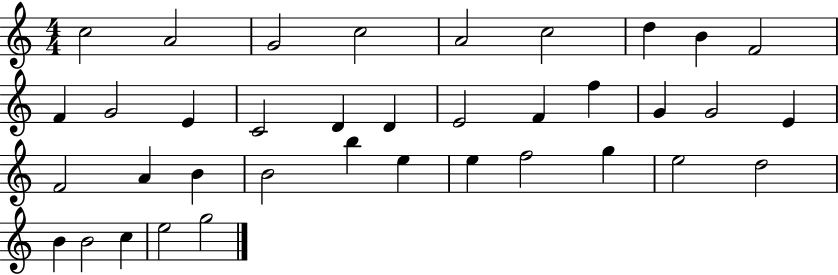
X:1
T:
M:4/4
L:1/8
K:C
c4 A4 | G4 c4 | A4 c4 | d2 B2 F4 |
F2 G4 E2 | C4 D2 D2 | E4 F2 f2 | G2 G4 E2 |
F4 A2 B2 | B4 b2 e2 | e2 f4 g2 | e4 d4 |
B2 B4 c2 | e4 g4 |]